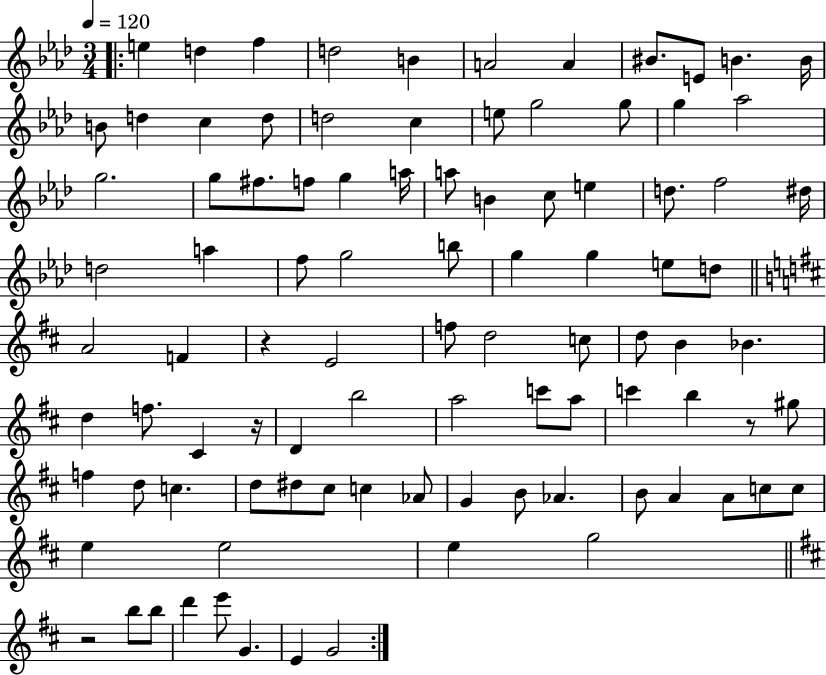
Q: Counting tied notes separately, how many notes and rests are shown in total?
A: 95